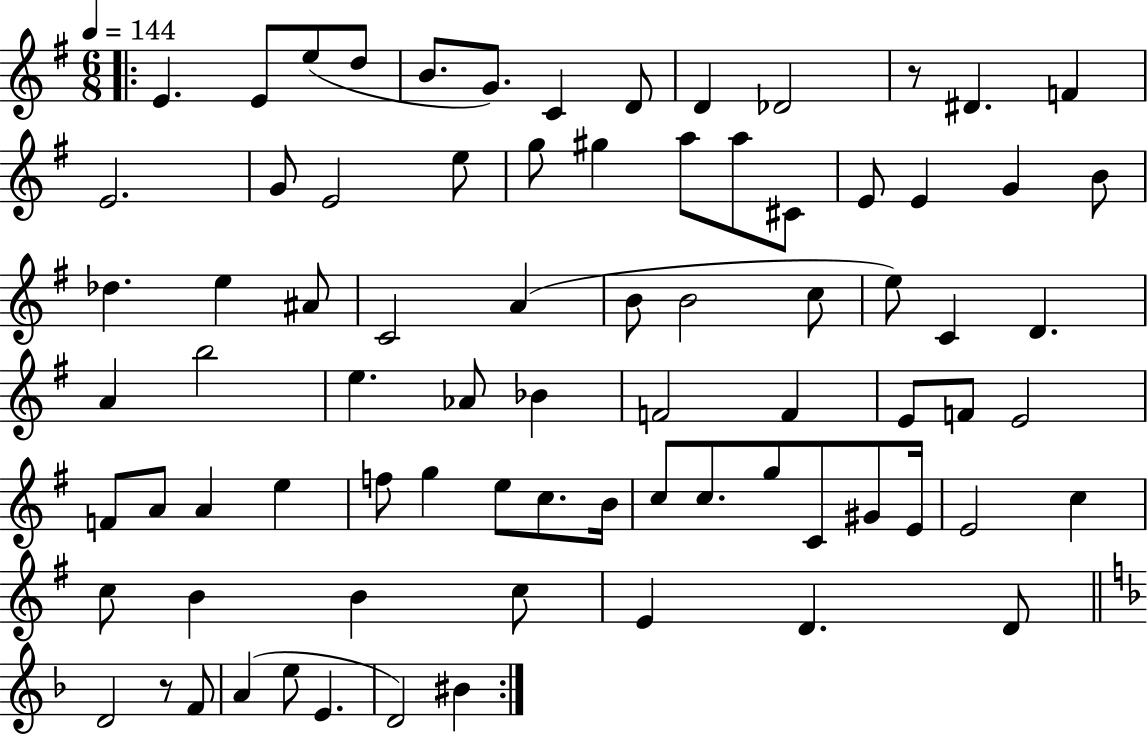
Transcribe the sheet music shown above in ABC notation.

X:1
T:
M:6/8
L:1/8
Q:1/4=144
K:G
|: E3 E (e d | B3/2 G3/2) C2 D | D2 _D4 | z ^D3 =F2 |
E6 | G E4 e | g ^g2 a a ^C | E E2 G2 B |
_d3 e2 ^A | C4 (A2 | B B4 c | e) C2 D3 |
A2 b4 | e3 _A _B2 | =F4 =F2 | E =F E4 |
=F A A2 e2 | =f g2 e c3/2 B/2 | c c3/2 g C ^G E/2 | E4 c2 |
c B2 B2 c | E2 D3 D ||
K:F
D4 z F | (A2 e E3 | D4) ^B2 :|